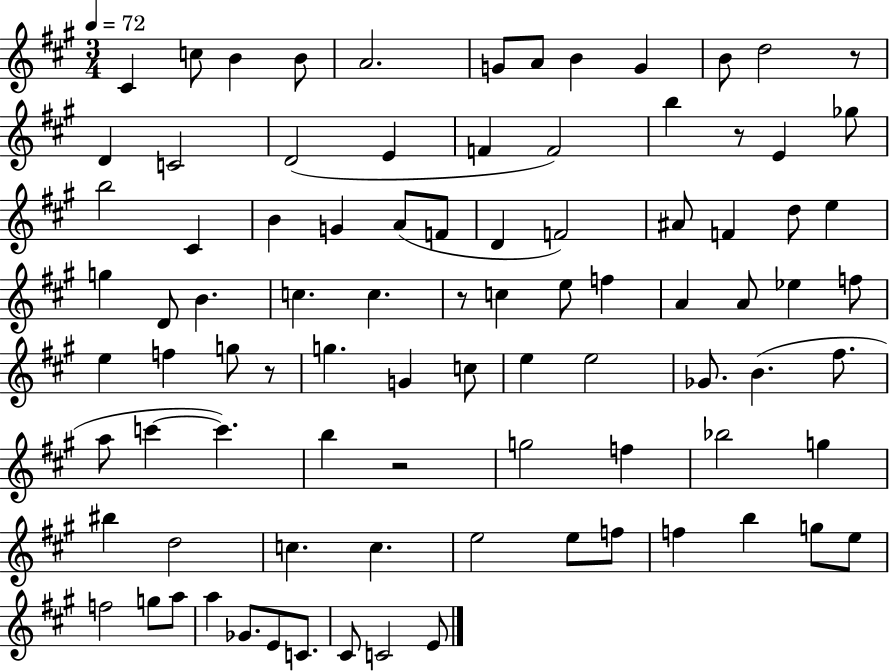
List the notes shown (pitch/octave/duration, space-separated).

C#4/q C5/e B4/q B4/e A4/h. G4/e A4/e B4/q G4/q B4/e D5/h R/e D4/q C4/h D4/h E4/q F4/q F4/h B5/q R/e E4/q Gb5/e B5/h C#4/q B4/q G4/q A4/e F4/e D4/q F4/h A#4/e F4/q D5/e E5/q G5/q D4/e B4/q. C5/q. C5/q. R/e C5/q E5/e F5/q A4/q A4/e Eb5/q F5/e E5/q F5/q G5/e R/e G5/q. G4/q C5/e E5/q E5/h Gb4/e. B4/q. F#5/e. A5/e C6/q C6/q. B5/q R/h G5/h F5/q Bb5/h G5/q B#5/q D5/h C5/q. C5/q. E5/h E5/e F5/e F5/q B5/q G5/e E5/e F5/h G5/e A5/e A5/q Gb4/e. E4/e C4/e. C#4/e C4/h E4/e